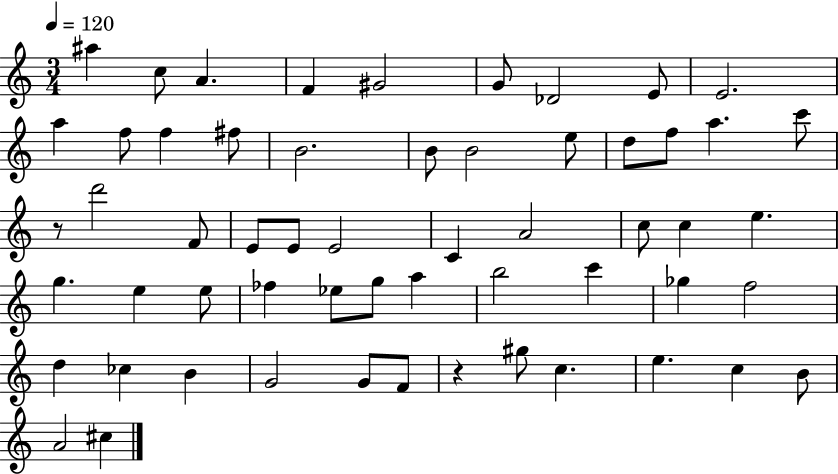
{
  \clef treble
  \numericTimeSignature
  \time 3/4
  \key c \major
  \tempo 4 = 120
  ais''4 c''8 a'4. | f'4 gis'2 | g'8 des'2 e'8 | e'2. | \break a''4 f''8 f''4 fis''8 | b'2. | b'8 b'2 e''8 | d''8 f''8 a''4. c'''8 | \break r8 d'''2 f'8 | e'8 e'8 e'2 | c'4 a'2 | c''8 c''4 e''4. | \break g''4. e''4 e''8 | fes''4 ees''8 g''8 a''4 | b''2 c'''4 | ges''4 f''2 | \break d''4 ces''4 b'4 | g'2 g'8 f'8 | r4 gis''8 c''4. | e''4. c''4 b'8 | \break a'2 cis''4 | \bar "|."
}